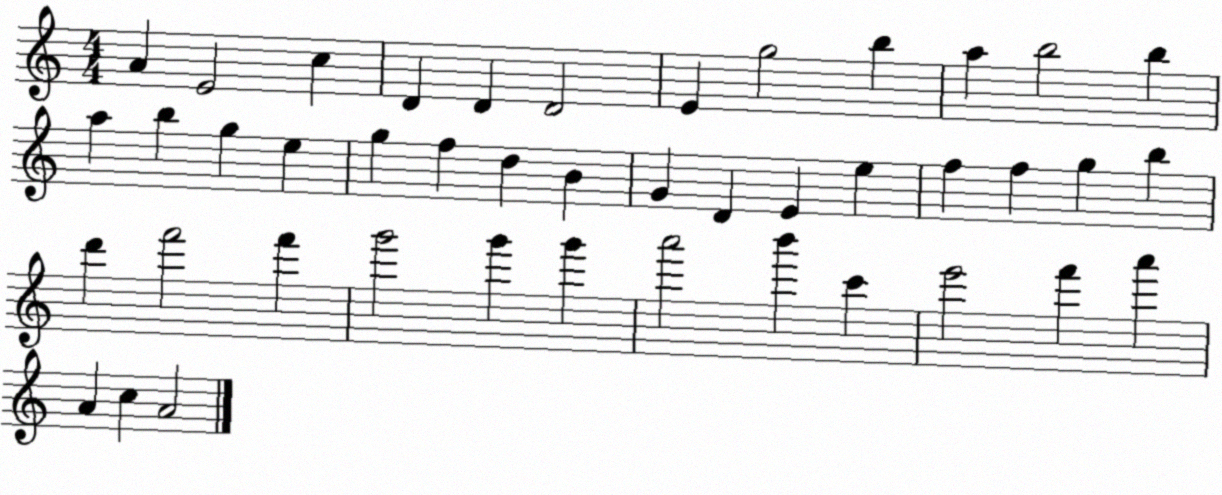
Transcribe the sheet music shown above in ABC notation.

X:1
T:
M:4/4
L:1/8
K:C
A2 E4 c2 | D2 D2 D4 | E2 g4 b2 | a2 b4 b2 |
a2 b2 g2 e2 | g2 f2 d2 B2 | G2 D2 E2 e2 | f2 f2 g2 b2 |
d'2 f'4 f'2 | g'4 g'2 g'2 | a'4 b'2 c'2 | e'4 f'2 a'2 |
A2 c2 A4 |]